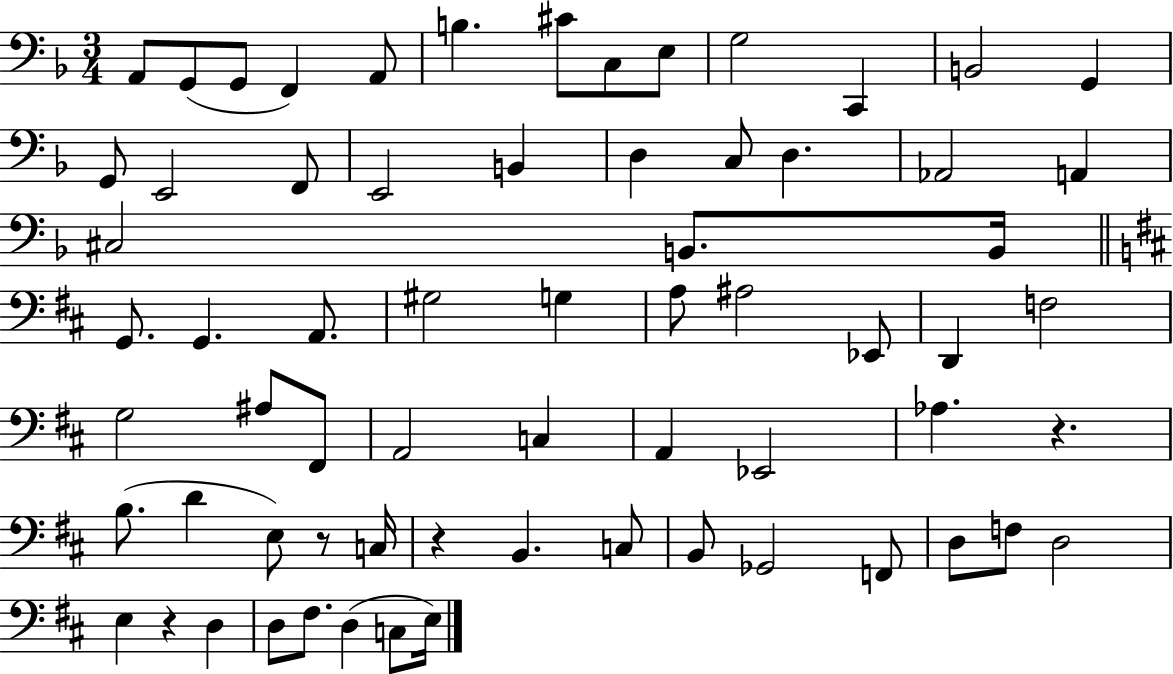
{
  \clef bass
  \numericTimeSignature
  \time 3/4
  \key f \major
  a,8 g,8( g,8 f,4) a,8 | b4. cis'8 c8 e8 | g2 c,4 | b,2 g,4 | \break g,8 e,2 f,8 | e,2 b,4 | d4 c8 d4. | aes,2 a,4 | \break cis2 b,8. b,16 | \bar "||" \break \key d \major g,8. g,4. a,8. | gis2 g4 | a8 ais2 ees,8 | d,4 f2 | \break g2 ais8 fis,8 | a,2 c4 | a,4 ees,2 | aes4. r4. | \break b8.( d'4 e8) r8 c16 | r4 b,4. c8 | b,8 ges,2 f,8 | d8 f8 d2 | \break e4 r4 d4 | d8 fis8. d4( c8 e16) | \bar "|."
}